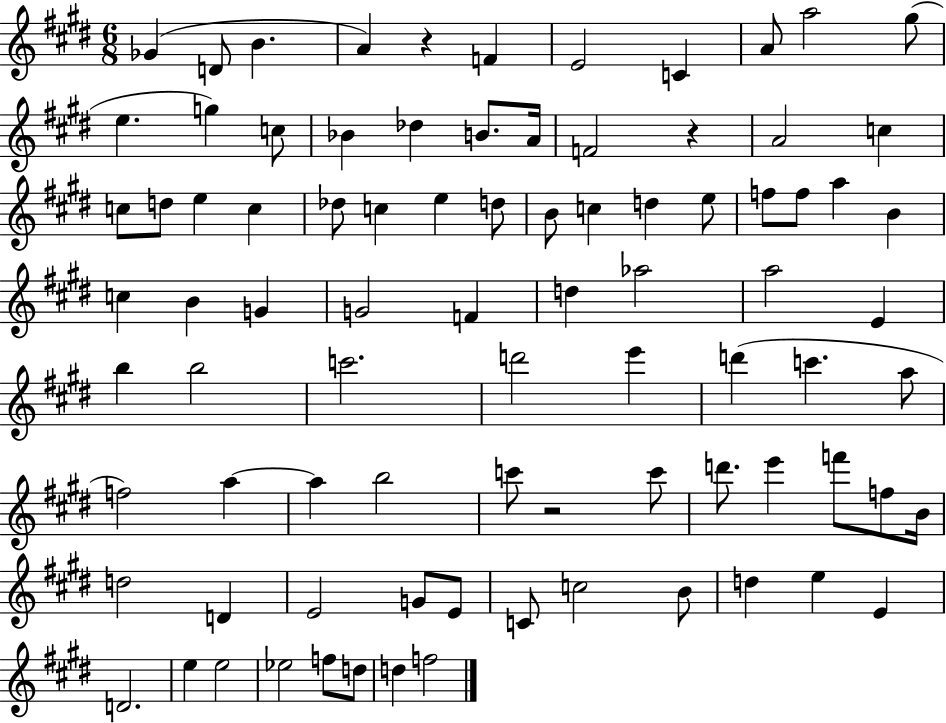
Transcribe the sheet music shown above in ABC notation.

X:1
T:
M:6/8
L:1/8
K:E
(_G2 =D B3 | A2) z2 =F2 | E4 =C2 | A a4 (g |
e3 =g2) =c | _B2 _d2 =B3/2 A/2 | =F4 z2 | A4 =c2 |
=c =d e2 =c2 | _d =c2 e2 =d | B =c2 =d2 e | =f =f a2 B2 |
=c2 B2 =G2 | =G4 =F2 | =d2 _a4 | a4 E2 |
b2 b4 | =c'6 | =d'4 e'2 | (=d'2 =c'3 a |
=f4) a2- | a2 b4 | =c' z4 =c' | =d'3/2 e'2 =f' =f B/2 |
=d4 =D2 | E4 =G E | =C =c4 B | =d2 e2 E2 |
=D6 | e2 e4 | _e4 =f =d | =d2 =f4 |]